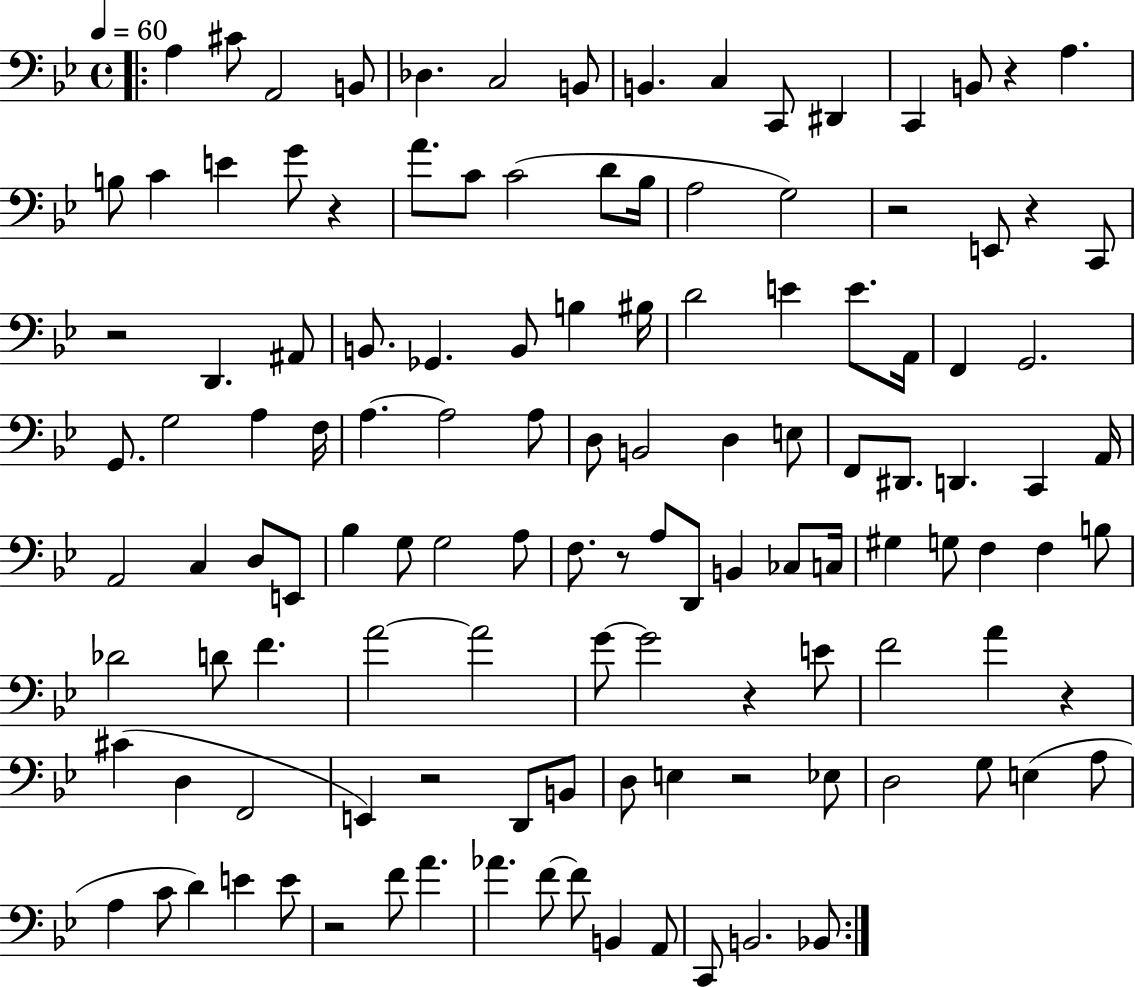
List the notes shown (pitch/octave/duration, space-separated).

A3/q C#4/e A2/h B2/e Db3/q. C3/h B2/e B2/q. C3/q C2/e D#2/q C2/q B2/e R/q A3/q. B3/e C4/q E4/q G4/e R/q A4/e. C4/e C4/h D4/e Bb3/s A3/h G3/h R/h E2/e R/q C2/e R/h D2/q. A#2/e B2/e. Gb2/q. B2/e B3/q B#3/s D4/h E4/q E4/e. A2/s F2/q G2/h. G2/e. G3/h A3/q F3/s A3/q. A3/h A3/e D3/e B2/h D3/q E3/e F2/e D#2/e. D2/q. C2/q A2/s A2/h C3/q D3/e E2/e Bb3/q G3/e G3/h A3/e F3/e. R/e A3/e D2/e B2/q Cb3/e C3/s G#3/q G3/e F3/q F3/q B3/e Db4/h D4/e F4/q. A4/h A4/h G4/e G4/h R/q E4/e F4/h A4/q R/q C#4/q D3/q F2/h E2/q R/h D2/e B2/e D3/e E3/q R/h Eb3/e D3/h G3/e E3/q A3/e A3/q C4/e D4/q E4/q E4/e R/h F4/e A4/q. Ab4/q. F4/e F4/e B2/q A2/e C2/e B2/h. Bb2/e